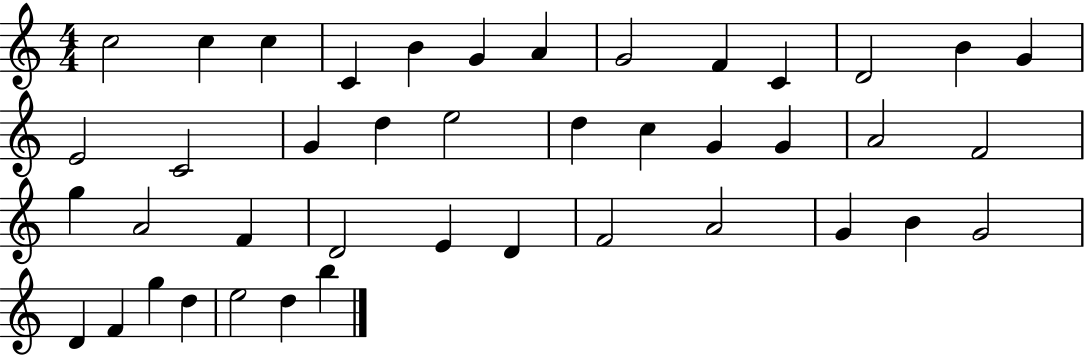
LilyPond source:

{
  \clef treble
  \numericTimeSignature
  \time 4/4
  \key c \major
  c''2 c''4 c''4 | c'4 b'4 g'4 a'4 | g'2 f'4 c'4 | d'2 b'4 g'4 | \break e'2 c'2 | g'4 d''4 e''2 | d''4 c''4 g'4 g'4 | a'2 f'2 | \break g''4 a'2 f'4 | d'2 e'4 d'4 | f'2 a'2 | g'4 b'4 g'2 | \break d'4 f'4 g''4 d''4 | e''2 d''4 b''4 | \bar "|."
}